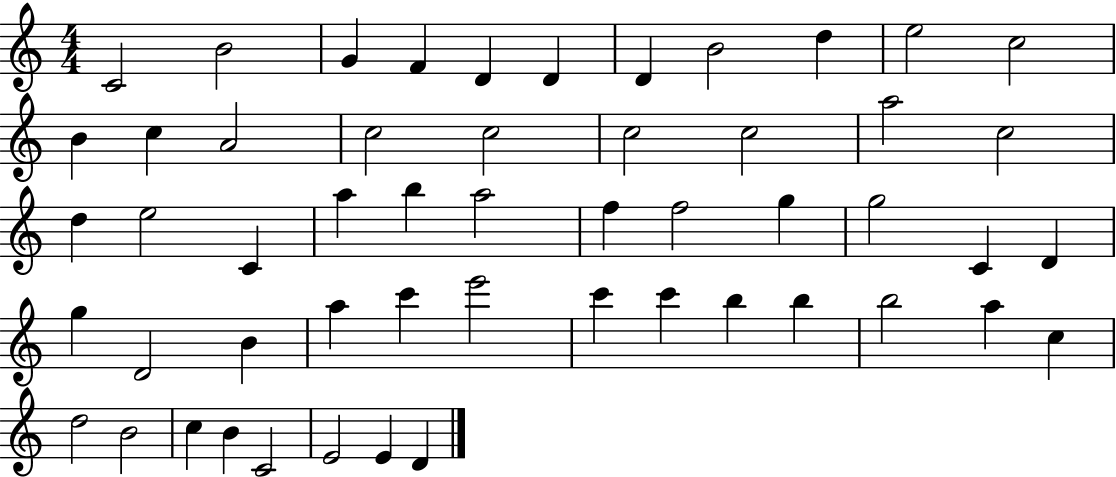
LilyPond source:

{
  \clef treble
  \numericTimeSignature
  \time 4/4
  \key c \major
  c'2 b'2 | g'4 f'4 d'4 d'4 | d'4 b'2 d''4 | e''2 c''2 | \break b'4 c''4 a'2 | c''2 c''2 | c''2 c''2 | a''2 c''2 | \break d''4 e''2 c'4 | a''4 b''4 a''2 | f''4 f''2 g''4 | g''2 c'4 d'4 | \break g''4 d'2 b'4 | a''4 c'''4 e'''2 | c'''4 c'''4 b''4 b''4 | b''2 a''4 c''4 | \break d''2 b'2 | c''4 b'4 c'2 | e'2 e'4 d'4 | \bar "|."
}